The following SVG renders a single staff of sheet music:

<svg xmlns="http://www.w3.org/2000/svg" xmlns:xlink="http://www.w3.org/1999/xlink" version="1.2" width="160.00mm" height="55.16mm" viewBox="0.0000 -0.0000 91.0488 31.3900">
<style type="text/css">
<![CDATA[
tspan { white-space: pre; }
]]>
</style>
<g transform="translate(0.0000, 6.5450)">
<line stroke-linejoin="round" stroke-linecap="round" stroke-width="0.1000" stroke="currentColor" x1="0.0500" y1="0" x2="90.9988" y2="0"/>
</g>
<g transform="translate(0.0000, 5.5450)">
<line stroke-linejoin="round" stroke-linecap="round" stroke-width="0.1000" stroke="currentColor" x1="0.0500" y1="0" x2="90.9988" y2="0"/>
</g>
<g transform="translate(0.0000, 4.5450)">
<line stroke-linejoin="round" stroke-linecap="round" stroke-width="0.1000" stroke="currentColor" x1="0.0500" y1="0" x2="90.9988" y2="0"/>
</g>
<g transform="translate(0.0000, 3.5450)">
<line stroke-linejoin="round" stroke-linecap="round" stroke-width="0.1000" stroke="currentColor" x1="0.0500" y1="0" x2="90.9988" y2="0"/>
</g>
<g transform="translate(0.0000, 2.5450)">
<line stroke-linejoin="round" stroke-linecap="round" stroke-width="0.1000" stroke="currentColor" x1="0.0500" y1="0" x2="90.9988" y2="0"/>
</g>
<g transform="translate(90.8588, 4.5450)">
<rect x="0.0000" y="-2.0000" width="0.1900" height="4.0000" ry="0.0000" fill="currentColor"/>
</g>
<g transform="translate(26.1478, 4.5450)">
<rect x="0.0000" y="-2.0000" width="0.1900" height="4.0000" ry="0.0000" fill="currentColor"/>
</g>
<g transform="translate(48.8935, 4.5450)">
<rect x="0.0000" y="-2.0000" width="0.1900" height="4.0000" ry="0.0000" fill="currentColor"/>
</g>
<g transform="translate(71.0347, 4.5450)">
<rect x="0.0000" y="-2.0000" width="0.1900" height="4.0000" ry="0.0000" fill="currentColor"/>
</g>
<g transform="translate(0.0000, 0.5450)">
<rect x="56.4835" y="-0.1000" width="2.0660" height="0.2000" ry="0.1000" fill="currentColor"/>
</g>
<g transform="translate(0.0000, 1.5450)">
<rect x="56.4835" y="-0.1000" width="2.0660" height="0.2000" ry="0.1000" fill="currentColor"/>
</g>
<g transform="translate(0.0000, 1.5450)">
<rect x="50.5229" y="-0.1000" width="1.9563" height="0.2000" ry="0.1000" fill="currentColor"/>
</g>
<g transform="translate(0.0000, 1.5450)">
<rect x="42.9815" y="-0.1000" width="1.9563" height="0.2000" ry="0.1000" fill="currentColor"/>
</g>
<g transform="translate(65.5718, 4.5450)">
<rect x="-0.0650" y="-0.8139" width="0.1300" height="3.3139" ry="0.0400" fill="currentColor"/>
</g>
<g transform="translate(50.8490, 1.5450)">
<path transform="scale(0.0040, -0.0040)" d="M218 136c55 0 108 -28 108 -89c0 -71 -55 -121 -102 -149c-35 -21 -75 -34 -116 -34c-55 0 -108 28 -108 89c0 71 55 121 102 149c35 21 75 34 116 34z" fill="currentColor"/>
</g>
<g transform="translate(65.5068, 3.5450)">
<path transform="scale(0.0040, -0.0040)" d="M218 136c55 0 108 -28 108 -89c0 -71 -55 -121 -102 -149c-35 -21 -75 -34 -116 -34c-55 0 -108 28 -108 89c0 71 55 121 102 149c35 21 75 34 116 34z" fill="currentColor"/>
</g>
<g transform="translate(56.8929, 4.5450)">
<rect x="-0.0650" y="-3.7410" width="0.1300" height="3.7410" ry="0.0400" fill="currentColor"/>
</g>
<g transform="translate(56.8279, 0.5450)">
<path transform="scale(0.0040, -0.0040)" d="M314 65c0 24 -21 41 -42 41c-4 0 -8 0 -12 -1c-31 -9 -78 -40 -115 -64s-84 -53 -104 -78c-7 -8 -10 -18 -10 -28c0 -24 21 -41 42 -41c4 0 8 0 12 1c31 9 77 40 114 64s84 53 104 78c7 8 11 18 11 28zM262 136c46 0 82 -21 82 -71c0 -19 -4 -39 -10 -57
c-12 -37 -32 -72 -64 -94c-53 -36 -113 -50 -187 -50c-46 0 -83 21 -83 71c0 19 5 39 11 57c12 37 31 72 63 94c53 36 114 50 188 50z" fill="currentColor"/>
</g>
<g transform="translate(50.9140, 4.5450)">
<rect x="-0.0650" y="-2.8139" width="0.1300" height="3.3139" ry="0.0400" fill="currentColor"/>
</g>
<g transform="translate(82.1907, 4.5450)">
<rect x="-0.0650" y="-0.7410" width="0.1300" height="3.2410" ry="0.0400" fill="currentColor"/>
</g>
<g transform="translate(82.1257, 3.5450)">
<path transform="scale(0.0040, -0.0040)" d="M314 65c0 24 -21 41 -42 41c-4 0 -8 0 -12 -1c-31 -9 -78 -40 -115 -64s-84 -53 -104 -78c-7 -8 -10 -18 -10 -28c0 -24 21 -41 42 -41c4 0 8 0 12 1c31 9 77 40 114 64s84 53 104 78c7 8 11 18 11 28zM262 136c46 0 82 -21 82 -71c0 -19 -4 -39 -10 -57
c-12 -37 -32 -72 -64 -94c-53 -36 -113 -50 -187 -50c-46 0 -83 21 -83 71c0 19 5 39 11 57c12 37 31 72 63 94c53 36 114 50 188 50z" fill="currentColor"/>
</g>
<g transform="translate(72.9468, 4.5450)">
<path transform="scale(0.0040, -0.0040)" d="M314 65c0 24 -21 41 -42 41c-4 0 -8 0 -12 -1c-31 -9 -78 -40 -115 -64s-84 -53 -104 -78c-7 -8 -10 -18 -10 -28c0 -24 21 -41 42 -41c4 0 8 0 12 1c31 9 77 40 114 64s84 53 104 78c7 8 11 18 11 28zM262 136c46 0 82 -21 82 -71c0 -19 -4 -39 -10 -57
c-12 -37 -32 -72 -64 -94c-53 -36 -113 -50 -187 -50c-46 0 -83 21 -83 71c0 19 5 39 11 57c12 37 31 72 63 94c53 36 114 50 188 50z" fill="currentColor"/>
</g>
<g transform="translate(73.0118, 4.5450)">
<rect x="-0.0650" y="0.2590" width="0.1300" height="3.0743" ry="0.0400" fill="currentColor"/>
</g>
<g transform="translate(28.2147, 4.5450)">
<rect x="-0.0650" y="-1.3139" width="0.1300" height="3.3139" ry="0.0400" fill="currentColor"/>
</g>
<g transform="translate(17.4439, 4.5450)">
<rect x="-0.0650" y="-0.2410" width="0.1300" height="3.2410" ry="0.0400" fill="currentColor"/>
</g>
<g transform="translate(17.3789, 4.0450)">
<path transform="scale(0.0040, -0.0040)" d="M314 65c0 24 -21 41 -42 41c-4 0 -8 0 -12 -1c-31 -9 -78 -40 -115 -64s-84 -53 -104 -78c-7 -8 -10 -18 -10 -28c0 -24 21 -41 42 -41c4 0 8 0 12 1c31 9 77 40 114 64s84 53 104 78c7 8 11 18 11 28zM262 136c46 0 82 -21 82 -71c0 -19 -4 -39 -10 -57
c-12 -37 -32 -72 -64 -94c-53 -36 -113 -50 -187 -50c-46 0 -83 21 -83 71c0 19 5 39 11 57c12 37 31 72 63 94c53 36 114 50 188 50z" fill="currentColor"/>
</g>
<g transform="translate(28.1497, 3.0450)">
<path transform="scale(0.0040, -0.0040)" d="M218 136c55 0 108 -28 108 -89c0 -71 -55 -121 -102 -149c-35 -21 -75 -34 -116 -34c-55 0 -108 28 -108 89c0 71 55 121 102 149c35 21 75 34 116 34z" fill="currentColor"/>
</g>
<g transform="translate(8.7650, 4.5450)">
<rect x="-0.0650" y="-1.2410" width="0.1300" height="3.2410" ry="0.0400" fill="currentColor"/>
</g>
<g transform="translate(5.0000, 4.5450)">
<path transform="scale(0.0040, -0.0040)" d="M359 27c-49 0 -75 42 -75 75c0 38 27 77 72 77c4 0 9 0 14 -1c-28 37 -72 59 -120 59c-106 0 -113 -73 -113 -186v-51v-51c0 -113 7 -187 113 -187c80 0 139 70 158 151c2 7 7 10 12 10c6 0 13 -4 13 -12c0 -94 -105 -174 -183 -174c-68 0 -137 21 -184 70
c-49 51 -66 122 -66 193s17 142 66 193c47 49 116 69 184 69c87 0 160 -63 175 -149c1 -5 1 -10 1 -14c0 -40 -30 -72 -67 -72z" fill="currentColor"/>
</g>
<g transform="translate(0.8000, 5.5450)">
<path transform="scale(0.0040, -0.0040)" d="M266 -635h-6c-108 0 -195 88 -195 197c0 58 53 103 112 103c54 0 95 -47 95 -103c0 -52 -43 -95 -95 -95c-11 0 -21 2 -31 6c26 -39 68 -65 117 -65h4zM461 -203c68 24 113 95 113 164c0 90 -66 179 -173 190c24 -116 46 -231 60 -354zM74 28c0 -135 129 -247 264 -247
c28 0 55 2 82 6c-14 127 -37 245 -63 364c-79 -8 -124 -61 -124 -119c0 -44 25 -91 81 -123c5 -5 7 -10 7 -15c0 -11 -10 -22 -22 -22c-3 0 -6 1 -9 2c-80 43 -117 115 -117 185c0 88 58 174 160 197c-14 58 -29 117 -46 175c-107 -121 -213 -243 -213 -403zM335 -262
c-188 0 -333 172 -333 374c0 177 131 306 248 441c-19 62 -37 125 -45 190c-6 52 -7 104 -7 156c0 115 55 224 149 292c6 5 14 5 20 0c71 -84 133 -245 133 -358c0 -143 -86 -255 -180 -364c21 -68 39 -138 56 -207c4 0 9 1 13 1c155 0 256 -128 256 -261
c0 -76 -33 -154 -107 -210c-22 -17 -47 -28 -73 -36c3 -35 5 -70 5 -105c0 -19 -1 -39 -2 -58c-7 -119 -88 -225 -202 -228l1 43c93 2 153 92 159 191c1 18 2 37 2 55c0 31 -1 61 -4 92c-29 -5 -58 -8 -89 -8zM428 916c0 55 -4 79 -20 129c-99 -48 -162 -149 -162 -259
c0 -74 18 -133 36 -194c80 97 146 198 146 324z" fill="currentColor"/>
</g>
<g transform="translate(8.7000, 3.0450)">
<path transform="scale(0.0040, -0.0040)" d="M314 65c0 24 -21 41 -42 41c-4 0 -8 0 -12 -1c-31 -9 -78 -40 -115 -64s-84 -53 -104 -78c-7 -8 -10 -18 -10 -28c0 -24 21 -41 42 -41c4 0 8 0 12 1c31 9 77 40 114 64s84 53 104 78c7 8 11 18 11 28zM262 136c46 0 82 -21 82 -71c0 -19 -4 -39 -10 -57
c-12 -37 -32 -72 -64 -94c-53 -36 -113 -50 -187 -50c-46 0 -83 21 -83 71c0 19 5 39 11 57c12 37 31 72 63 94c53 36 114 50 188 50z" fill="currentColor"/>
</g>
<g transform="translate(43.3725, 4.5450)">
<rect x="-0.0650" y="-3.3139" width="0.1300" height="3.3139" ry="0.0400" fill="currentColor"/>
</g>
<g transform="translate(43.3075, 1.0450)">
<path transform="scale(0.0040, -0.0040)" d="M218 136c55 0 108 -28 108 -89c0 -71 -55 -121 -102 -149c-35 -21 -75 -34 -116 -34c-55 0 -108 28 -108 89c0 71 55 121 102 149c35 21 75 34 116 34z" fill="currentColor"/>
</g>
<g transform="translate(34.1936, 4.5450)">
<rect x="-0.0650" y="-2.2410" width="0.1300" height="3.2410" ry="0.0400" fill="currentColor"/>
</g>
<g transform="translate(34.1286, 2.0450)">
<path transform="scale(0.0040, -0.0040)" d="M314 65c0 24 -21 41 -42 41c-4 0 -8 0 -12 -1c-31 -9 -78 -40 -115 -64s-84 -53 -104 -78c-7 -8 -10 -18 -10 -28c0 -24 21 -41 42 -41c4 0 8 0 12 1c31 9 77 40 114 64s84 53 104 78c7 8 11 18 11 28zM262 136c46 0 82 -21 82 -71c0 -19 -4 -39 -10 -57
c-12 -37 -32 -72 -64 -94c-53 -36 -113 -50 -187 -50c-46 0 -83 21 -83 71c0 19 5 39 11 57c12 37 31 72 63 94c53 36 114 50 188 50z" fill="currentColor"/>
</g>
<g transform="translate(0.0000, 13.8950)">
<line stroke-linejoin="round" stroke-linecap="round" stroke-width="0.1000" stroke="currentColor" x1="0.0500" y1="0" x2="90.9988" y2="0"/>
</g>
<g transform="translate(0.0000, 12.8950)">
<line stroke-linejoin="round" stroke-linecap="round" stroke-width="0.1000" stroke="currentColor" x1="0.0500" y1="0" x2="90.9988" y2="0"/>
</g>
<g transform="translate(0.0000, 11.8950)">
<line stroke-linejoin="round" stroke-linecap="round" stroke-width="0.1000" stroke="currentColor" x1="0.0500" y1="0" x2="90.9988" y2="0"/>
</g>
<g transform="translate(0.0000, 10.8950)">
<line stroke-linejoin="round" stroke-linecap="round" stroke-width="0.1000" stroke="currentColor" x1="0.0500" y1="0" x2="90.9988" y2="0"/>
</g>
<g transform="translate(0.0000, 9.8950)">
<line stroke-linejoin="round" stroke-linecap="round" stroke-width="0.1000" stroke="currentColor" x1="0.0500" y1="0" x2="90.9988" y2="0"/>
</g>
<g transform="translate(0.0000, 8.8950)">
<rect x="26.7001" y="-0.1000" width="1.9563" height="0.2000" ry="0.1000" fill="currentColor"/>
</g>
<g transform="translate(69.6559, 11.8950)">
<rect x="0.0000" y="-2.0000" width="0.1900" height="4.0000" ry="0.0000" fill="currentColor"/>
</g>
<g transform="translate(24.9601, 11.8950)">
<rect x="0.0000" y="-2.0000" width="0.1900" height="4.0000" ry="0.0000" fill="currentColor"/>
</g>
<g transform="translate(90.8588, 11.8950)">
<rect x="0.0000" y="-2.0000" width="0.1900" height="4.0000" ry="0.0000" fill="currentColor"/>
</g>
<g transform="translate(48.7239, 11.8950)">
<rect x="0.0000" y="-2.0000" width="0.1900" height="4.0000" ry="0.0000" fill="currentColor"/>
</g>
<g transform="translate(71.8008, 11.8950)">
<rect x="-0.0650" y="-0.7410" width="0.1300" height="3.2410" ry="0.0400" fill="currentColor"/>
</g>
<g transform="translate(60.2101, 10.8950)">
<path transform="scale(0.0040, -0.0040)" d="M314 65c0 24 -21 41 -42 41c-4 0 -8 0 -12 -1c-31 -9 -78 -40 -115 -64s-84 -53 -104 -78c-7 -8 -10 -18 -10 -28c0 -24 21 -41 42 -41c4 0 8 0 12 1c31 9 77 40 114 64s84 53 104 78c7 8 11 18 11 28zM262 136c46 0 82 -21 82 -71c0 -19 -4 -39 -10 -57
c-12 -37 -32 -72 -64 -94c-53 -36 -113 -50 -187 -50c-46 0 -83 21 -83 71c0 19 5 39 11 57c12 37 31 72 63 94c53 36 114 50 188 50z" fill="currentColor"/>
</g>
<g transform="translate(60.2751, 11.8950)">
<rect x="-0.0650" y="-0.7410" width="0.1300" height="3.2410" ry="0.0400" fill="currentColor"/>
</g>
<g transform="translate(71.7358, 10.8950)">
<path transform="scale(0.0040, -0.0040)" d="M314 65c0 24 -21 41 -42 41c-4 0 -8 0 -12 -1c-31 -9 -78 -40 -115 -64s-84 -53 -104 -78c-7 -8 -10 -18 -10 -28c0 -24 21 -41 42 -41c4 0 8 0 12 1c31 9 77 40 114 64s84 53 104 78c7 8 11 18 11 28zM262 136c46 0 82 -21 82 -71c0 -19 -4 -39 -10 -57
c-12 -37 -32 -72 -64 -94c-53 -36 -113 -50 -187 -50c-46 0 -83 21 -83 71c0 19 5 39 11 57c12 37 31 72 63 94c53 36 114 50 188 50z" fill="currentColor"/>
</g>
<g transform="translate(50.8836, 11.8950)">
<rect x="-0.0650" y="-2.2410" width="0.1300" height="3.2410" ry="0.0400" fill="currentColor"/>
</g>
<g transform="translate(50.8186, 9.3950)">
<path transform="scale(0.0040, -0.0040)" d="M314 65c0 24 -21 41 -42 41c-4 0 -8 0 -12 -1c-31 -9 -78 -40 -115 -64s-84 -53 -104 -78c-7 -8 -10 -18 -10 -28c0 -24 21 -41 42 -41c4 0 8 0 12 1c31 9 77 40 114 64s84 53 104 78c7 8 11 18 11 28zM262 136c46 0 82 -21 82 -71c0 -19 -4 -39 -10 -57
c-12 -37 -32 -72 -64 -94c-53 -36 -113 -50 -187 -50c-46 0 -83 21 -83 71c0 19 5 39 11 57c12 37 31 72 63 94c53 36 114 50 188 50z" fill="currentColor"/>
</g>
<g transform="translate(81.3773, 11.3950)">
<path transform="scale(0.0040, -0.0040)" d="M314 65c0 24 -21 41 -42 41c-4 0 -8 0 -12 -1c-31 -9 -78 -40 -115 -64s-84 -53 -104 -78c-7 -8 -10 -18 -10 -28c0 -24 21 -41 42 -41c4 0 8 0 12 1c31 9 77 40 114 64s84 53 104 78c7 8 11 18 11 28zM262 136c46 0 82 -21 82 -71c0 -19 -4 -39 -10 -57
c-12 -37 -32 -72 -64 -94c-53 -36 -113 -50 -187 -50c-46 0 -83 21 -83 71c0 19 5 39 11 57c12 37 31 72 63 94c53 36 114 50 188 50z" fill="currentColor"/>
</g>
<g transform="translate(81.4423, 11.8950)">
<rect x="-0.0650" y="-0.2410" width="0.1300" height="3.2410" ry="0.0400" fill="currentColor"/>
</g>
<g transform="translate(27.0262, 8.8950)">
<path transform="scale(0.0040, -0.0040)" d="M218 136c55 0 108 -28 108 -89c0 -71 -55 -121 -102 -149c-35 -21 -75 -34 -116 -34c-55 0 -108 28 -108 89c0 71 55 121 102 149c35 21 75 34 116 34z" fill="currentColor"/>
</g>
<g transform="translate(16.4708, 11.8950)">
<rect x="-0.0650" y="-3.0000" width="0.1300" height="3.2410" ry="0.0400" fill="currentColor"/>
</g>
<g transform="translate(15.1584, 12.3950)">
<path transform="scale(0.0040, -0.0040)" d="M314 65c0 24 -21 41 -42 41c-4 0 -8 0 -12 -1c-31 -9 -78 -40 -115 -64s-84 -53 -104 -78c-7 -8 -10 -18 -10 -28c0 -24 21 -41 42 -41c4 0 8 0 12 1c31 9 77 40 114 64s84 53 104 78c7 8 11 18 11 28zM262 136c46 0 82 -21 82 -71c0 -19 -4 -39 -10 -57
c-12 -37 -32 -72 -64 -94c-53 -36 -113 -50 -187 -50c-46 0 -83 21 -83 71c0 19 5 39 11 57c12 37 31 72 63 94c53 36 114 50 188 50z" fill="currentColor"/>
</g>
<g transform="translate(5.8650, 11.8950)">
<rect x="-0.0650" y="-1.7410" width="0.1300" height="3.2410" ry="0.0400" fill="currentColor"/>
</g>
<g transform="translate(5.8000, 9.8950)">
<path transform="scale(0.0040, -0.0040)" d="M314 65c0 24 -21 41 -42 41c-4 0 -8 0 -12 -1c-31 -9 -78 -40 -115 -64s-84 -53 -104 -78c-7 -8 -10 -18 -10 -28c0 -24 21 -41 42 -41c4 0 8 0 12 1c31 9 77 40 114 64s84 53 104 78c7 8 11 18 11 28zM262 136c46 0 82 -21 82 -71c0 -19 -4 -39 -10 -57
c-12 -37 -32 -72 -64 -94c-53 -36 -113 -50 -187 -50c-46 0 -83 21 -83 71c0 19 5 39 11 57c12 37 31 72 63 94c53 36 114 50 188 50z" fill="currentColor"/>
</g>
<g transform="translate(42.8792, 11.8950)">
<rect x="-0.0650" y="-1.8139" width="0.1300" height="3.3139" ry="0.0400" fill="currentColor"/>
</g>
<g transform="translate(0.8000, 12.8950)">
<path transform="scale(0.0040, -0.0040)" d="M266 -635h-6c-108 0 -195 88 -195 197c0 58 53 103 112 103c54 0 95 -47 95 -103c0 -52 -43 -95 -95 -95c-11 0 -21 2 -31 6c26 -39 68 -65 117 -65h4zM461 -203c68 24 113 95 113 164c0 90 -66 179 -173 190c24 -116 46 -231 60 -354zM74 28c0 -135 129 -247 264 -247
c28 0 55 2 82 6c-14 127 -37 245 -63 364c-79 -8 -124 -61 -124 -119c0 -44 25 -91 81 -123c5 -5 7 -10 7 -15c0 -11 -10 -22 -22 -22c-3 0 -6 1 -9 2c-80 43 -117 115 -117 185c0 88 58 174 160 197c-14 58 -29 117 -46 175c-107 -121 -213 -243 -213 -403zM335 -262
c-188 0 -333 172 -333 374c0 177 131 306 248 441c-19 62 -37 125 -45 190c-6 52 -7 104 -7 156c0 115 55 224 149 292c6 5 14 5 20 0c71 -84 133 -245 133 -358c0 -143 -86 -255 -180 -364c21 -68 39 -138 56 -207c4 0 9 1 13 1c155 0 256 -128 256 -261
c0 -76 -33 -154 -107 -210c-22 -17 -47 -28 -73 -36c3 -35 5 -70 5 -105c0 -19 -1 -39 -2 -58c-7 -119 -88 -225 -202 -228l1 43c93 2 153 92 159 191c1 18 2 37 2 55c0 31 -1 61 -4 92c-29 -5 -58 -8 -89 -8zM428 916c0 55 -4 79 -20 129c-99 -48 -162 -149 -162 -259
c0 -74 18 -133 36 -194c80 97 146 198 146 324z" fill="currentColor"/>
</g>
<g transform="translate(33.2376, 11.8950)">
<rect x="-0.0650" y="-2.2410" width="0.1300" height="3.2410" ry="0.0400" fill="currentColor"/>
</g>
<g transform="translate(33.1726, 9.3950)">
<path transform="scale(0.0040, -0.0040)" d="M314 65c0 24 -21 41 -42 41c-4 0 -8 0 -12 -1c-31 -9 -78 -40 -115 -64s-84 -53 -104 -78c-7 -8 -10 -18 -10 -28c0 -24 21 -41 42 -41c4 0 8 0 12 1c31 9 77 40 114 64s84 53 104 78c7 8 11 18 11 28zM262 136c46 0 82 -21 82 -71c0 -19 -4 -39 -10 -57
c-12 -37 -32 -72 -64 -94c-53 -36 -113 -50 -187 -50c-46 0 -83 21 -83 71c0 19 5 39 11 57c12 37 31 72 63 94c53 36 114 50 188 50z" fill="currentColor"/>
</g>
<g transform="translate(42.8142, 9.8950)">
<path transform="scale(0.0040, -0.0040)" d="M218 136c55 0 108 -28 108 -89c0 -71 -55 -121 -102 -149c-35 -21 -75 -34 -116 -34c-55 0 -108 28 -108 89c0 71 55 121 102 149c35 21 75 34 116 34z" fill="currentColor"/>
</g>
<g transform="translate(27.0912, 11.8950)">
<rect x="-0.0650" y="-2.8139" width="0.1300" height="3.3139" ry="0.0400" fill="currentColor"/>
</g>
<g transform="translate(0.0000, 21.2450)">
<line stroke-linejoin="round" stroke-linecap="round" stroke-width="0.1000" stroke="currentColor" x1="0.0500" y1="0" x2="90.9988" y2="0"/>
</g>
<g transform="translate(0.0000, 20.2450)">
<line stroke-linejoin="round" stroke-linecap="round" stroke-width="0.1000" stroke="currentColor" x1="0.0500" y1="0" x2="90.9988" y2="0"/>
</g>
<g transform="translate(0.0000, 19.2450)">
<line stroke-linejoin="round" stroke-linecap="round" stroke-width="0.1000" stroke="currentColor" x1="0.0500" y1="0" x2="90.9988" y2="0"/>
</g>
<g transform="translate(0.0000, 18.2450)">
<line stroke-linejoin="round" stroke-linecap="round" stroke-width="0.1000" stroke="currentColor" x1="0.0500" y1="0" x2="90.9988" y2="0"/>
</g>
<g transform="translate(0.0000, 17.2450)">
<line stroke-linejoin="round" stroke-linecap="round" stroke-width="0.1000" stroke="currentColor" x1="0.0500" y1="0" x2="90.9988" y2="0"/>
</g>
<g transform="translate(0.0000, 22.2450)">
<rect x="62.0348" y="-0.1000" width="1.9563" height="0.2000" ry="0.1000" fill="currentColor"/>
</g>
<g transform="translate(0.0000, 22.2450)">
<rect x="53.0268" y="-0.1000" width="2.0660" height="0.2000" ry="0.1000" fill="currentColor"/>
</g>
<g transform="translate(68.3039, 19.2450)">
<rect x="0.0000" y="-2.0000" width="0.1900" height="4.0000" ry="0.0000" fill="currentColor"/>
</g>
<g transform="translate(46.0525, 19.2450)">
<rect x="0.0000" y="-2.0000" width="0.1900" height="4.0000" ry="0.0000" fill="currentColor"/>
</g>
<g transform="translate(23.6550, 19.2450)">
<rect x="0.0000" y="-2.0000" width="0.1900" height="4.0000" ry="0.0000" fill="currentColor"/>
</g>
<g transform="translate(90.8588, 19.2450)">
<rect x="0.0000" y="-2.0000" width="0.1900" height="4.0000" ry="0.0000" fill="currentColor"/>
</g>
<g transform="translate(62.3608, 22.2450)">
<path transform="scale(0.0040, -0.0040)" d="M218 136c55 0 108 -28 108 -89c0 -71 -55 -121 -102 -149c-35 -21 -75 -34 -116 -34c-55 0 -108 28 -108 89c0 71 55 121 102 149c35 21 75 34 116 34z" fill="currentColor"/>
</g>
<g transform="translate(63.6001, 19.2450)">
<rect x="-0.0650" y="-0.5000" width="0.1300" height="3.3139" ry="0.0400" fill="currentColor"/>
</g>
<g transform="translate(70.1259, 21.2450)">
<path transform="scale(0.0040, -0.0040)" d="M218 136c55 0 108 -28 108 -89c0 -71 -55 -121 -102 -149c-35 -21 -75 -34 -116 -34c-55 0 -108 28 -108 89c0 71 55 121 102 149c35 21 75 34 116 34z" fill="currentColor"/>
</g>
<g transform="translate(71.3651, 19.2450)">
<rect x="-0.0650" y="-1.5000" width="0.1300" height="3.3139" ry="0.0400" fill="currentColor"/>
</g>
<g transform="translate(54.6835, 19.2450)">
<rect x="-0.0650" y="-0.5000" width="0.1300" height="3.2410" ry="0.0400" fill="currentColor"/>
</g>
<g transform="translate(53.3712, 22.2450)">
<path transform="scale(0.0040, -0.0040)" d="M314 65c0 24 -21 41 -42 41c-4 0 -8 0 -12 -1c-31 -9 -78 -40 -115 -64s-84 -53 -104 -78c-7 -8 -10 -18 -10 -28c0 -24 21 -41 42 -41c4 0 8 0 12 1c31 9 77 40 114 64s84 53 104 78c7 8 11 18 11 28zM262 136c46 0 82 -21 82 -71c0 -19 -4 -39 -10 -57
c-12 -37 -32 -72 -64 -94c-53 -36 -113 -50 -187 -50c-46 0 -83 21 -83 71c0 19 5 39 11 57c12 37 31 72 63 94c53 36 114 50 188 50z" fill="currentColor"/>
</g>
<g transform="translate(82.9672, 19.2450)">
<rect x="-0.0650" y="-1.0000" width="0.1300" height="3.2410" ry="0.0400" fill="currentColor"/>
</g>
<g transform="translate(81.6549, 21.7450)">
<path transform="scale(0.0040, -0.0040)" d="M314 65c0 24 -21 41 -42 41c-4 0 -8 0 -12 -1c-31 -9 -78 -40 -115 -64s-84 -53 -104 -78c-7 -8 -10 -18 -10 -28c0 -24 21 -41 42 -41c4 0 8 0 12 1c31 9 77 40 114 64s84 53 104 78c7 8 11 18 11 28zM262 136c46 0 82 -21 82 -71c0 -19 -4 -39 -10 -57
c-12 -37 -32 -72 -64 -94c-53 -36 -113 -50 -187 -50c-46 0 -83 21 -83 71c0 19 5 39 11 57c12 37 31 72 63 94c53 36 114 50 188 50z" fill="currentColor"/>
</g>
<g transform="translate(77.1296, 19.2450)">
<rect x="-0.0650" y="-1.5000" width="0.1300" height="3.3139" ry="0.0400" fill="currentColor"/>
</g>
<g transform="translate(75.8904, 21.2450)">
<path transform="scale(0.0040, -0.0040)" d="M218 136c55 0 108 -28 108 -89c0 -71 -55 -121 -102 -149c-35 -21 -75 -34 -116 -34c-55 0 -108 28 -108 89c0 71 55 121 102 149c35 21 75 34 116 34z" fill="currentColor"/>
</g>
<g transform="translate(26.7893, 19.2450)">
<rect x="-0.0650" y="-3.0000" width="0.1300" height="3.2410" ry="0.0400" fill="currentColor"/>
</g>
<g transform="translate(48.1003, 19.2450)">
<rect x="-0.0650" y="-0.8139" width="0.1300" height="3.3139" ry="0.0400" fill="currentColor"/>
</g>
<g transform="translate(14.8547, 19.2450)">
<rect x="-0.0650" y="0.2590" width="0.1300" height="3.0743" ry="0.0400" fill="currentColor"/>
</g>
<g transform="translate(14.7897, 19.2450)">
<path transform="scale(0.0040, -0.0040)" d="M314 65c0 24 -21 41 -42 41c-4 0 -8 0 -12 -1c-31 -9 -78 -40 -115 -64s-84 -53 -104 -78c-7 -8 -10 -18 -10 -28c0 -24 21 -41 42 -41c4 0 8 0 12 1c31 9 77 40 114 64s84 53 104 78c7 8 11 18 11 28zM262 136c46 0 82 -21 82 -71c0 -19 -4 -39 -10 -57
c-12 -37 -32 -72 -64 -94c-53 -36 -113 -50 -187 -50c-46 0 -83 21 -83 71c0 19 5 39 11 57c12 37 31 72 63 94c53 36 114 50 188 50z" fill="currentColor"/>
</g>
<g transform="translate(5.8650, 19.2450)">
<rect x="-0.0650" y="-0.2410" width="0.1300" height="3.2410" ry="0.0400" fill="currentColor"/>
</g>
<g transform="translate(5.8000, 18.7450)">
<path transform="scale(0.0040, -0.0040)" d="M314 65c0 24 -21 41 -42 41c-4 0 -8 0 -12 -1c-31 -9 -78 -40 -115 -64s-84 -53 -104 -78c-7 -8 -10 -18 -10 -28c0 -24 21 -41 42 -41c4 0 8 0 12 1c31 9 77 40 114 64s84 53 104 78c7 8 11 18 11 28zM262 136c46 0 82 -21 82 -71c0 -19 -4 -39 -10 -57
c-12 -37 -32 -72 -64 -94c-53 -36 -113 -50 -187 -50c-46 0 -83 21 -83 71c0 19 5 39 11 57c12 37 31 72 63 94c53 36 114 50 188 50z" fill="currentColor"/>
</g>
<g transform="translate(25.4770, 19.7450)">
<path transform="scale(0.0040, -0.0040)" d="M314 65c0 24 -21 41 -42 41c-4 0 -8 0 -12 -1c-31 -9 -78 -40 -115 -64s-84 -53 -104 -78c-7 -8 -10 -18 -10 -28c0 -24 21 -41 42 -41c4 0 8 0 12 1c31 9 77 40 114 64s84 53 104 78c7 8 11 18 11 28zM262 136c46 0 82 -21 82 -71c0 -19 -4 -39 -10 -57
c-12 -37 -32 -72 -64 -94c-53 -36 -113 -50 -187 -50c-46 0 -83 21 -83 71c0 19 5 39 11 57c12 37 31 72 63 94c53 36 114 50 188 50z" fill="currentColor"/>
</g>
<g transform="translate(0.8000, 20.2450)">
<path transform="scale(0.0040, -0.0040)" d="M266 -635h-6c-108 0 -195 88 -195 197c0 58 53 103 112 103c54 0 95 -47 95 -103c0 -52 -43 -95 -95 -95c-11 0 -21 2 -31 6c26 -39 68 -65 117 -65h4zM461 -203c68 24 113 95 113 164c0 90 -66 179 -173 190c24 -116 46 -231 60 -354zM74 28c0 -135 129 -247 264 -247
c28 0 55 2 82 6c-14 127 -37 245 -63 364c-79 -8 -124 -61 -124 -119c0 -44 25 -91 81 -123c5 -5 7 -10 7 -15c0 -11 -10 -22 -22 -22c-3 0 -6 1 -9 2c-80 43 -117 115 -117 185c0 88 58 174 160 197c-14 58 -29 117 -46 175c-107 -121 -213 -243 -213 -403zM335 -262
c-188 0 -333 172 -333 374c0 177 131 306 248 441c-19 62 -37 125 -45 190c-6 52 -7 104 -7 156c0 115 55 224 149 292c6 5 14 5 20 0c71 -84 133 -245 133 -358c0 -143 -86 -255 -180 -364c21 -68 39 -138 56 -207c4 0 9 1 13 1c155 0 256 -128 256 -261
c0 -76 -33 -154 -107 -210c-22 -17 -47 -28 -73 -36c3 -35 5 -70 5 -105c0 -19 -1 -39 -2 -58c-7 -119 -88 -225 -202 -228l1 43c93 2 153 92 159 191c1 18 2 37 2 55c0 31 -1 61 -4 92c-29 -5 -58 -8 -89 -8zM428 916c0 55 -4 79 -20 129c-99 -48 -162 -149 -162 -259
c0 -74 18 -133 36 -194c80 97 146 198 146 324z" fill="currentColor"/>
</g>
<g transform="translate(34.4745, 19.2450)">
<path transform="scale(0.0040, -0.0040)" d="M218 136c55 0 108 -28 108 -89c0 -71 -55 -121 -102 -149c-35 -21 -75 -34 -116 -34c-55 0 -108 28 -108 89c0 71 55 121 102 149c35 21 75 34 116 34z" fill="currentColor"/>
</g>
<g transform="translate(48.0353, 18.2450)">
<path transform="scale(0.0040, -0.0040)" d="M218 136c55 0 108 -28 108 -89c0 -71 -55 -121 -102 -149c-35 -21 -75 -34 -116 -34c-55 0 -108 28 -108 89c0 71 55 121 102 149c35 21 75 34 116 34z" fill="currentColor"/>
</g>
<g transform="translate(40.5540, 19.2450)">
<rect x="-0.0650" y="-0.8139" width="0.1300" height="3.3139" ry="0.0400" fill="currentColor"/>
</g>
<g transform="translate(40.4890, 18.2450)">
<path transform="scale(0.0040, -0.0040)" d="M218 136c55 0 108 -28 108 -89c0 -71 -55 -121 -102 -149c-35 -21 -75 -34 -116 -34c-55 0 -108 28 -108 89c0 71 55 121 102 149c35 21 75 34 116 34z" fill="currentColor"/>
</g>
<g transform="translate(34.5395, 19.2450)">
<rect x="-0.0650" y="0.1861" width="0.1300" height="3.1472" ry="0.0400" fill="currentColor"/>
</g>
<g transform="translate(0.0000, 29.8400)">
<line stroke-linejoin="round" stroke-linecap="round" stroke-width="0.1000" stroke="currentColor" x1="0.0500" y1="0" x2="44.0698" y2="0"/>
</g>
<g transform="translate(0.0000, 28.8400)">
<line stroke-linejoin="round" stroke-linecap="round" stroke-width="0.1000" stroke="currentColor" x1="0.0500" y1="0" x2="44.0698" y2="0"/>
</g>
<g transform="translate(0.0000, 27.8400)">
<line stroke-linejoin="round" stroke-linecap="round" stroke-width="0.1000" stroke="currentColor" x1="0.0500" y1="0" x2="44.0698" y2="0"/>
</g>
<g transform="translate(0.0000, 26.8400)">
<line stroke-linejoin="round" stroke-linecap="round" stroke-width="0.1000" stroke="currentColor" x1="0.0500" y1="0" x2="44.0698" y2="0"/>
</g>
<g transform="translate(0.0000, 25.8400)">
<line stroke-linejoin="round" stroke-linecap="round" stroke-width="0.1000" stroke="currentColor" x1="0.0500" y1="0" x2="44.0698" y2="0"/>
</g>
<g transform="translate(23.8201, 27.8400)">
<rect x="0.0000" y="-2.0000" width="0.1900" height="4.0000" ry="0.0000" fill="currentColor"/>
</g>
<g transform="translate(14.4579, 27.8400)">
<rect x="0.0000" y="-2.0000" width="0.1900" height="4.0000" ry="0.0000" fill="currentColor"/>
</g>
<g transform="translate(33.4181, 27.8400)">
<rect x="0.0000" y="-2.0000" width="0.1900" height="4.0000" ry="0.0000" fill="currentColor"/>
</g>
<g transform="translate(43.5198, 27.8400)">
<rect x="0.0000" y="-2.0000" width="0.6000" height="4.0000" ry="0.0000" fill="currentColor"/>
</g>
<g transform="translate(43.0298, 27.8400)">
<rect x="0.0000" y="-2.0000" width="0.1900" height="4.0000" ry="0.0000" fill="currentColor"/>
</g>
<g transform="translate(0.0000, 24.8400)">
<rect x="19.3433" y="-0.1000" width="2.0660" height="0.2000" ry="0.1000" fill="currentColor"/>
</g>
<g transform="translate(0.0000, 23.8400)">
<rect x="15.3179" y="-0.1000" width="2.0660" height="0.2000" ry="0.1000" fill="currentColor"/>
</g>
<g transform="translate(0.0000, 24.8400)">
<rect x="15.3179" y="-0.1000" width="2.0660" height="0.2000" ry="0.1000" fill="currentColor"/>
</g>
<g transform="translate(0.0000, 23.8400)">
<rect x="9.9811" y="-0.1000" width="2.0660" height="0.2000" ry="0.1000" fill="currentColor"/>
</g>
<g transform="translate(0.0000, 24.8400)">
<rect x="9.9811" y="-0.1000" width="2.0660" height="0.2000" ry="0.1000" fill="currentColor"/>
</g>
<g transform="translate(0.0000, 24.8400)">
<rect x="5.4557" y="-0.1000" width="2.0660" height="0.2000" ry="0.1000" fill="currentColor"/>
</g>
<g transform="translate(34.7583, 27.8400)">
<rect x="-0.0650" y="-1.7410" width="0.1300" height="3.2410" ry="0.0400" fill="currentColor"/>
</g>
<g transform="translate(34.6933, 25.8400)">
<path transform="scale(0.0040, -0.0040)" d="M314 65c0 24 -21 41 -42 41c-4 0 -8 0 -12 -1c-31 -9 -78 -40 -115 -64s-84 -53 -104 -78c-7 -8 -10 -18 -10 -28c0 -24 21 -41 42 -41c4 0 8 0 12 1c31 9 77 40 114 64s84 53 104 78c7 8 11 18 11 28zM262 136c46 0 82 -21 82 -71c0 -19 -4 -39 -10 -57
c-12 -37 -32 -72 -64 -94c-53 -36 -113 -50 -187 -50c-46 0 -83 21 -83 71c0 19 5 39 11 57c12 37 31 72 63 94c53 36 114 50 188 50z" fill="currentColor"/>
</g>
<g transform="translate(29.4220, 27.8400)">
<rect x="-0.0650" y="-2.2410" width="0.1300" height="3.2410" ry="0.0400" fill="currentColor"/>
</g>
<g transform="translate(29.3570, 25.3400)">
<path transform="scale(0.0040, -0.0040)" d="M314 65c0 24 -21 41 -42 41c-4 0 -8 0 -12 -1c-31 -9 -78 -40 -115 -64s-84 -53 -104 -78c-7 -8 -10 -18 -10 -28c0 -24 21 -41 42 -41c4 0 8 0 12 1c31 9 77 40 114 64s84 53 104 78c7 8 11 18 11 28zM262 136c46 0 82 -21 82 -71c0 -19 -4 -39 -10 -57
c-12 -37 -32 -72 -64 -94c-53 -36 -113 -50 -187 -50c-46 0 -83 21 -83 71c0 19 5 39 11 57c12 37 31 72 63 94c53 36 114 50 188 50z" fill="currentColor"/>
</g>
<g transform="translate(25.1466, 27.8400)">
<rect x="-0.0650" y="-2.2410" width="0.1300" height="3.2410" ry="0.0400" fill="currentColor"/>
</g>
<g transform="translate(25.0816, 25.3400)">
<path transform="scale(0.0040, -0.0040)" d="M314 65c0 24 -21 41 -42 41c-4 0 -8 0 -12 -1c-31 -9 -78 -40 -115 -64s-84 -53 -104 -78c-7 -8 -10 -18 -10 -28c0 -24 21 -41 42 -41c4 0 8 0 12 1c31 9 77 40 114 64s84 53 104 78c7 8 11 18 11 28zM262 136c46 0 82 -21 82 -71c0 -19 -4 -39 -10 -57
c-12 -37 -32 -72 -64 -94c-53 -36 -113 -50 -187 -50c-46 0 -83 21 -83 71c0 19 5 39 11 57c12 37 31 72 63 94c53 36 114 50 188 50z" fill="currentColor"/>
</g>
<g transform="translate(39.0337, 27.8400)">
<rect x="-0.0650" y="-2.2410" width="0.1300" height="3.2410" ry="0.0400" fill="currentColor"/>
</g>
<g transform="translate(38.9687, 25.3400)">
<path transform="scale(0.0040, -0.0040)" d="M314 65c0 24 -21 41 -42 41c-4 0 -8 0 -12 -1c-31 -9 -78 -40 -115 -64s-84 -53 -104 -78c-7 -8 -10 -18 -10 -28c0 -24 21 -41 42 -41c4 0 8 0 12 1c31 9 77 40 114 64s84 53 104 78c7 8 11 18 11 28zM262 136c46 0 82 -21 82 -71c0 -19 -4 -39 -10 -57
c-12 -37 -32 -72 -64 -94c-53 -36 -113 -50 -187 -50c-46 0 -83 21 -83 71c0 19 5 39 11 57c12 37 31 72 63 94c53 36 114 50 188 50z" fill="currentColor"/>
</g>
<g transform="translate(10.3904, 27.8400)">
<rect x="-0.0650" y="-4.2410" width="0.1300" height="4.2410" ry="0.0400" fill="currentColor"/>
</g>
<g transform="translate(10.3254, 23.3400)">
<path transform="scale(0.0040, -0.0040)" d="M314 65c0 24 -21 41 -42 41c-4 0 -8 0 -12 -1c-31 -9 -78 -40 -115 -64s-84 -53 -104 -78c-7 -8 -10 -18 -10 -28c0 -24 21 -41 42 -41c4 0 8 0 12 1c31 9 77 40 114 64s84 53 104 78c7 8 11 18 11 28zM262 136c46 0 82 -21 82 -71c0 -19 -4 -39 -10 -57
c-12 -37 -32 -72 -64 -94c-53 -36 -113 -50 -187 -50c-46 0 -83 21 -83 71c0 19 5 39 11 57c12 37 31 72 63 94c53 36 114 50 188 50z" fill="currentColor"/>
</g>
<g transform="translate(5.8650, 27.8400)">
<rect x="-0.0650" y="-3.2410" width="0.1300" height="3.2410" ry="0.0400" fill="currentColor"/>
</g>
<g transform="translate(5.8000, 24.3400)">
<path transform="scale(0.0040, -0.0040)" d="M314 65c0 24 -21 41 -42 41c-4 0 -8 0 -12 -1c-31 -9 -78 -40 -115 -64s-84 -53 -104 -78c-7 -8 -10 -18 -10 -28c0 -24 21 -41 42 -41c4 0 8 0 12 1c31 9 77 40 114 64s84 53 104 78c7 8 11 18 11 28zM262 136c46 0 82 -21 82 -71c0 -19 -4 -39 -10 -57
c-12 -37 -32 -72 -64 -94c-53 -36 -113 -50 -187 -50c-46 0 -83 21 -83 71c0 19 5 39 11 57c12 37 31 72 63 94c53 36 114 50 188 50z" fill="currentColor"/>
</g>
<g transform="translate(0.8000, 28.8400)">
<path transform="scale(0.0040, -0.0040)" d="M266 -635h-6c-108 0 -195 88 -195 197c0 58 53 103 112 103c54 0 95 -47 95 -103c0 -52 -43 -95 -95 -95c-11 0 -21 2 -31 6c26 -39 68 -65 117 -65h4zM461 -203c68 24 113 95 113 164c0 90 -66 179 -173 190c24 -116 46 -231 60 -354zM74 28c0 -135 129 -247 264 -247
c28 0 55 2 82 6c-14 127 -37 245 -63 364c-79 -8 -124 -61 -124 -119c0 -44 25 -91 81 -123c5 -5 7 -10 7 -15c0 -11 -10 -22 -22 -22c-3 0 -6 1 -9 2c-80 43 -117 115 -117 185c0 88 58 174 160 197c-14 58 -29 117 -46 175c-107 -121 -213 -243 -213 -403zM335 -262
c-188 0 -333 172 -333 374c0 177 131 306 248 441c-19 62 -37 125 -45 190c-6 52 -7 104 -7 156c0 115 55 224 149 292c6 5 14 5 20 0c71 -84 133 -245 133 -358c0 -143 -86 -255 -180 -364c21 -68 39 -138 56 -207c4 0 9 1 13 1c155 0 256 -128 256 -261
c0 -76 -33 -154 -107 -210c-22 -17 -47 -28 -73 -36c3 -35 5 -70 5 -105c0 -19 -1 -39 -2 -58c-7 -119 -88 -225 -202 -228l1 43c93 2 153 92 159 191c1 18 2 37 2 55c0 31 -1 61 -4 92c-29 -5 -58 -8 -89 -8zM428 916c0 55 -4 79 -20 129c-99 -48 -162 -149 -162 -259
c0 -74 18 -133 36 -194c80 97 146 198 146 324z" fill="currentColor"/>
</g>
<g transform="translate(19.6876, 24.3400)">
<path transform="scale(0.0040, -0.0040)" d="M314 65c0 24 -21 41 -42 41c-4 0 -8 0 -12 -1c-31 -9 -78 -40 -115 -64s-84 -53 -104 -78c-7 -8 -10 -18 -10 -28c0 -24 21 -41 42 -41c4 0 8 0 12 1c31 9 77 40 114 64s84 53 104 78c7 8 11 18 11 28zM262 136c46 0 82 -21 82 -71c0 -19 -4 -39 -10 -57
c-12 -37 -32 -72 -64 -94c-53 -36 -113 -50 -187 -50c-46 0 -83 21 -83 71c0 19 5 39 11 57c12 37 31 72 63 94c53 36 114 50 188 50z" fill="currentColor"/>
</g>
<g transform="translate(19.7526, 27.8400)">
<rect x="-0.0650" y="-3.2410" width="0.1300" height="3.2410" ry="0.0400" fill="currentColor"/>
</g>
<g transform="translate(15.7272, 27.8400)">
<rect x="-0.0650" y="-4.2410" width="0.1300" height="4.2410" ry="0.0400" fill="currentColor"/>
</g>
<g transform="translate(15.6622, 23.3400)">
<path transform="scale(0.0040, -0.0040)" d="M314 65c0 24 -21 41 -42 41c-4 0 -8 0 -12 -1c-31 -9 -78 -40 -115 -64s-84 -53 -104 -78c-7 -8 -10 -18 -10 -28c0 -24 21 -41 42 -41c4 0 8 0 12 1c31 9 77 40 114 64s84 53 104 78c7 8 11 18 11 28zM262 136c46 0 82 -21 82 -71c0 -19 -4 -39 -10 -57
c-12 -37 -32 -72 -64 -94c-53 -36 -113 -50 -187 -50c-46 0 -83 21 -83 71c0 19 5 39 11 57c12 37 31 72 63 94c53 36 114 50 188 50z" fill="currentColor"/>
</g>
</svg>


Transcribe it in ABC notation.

X:1
T:
M:C
L:1/8
K:C
e4 c4 | e2 g4 b2 | a2 c'4 d2 | B4 d4 |
f4 A4 | a2 g4 f2 | g4 d4 | d4 c4 |
c4 B4 | A4 B2 d2 | d2 C4 C2 | E2 E2 D4 |
b4 d'4 | d'4 b4 | g4 g4 | f4 g4 |]